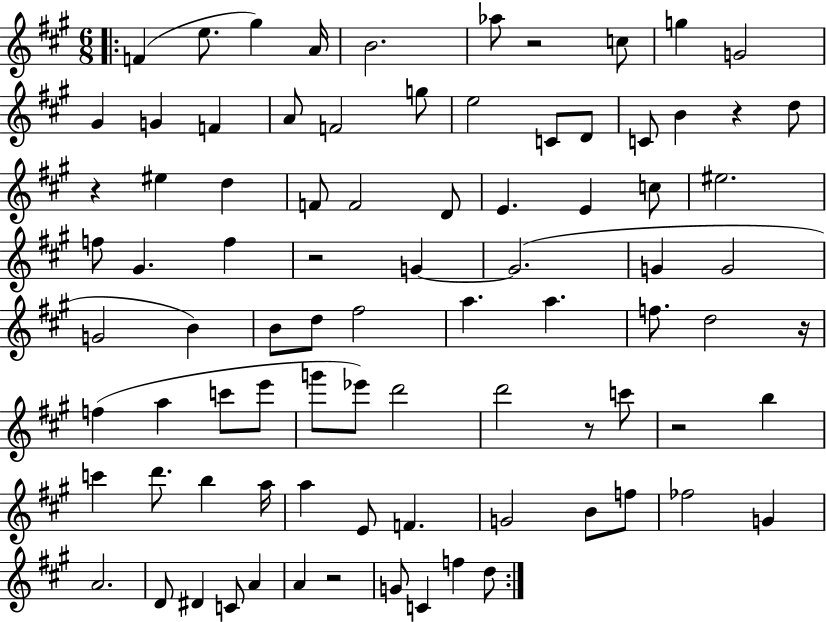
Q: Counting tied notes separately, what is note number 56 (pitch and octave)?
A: B5